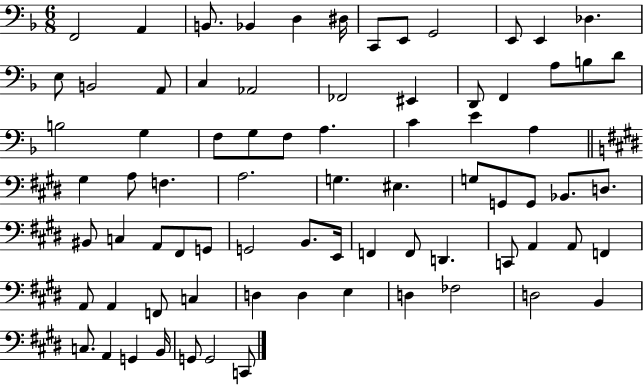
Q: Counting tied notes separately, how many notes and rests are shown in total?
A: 77